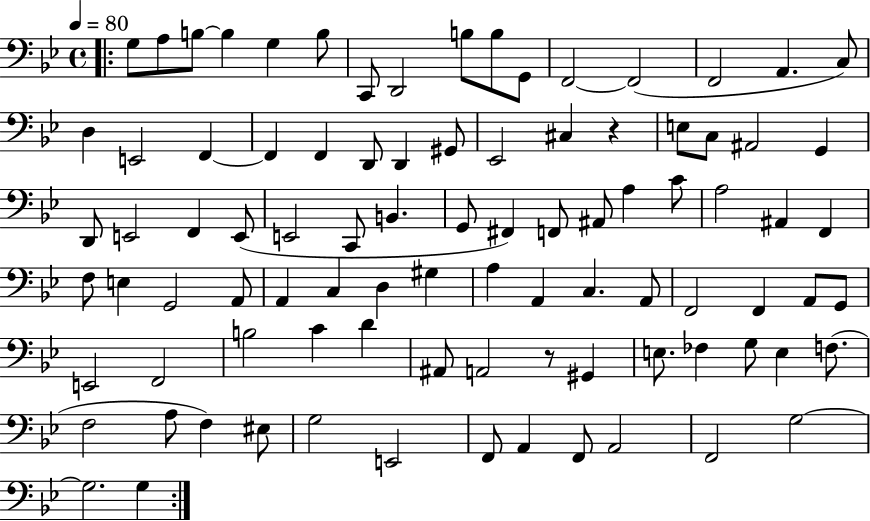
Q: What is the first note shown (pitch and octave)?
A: G3